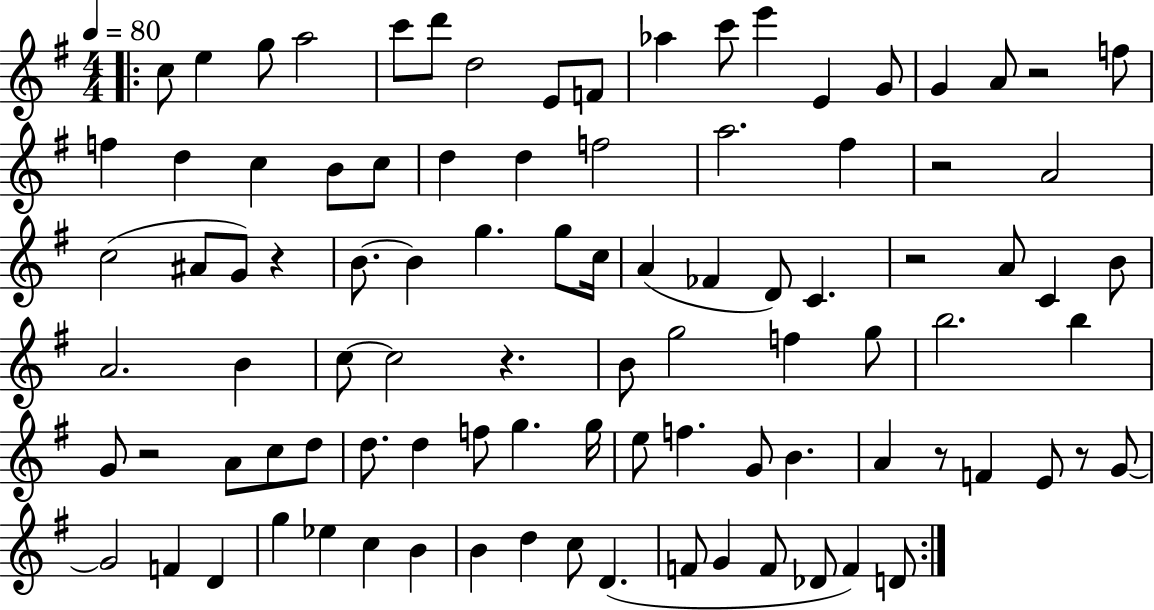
X:1
T:
M:4/4
L:1/8
Q:1/4=80
K:G
|: c e2 g a4 | c' d' d4 E =F | _a2 c' e'2 E2 G | G2 A z4 =f |
=f2 d2 c2 B c | d2 d2 =f4 | a6 f2 | z4 A4 |
(c4 ^A G) z2 | B3/2- B2 g3 g c/2 | (A2 _F2 D) C3 | z4 A C2 B |
A6 B2 | c- c4 z3 | B g4 =f2 g | b6 b2 |
G z4 A c d | d3/2 d2 =f g3 g/2 | e =f3 G B3 | A2 z =F2 E z G- |
G4 =F2 D2 | g2 _e2 c2 B2 | B2 d2 c (D3 | =F G2 =F _D =F2) =D :|